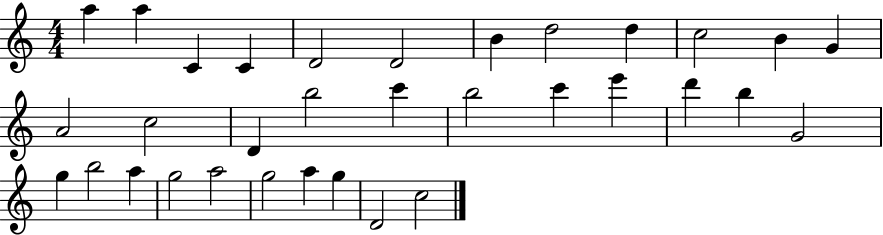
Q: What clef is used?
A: treble